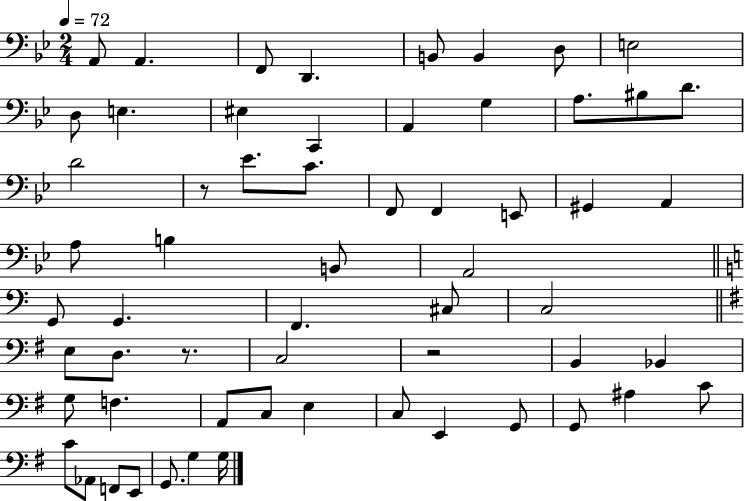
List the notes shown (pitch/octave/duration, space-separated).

A2/e A2/q. F2/e D2/q. B2/e B2/q D3/e E3/h D3/e E3/q. E#3/q C2/q A2/q G3/q A3/e. B#3/e D4/e. D4/h R/e Eb4/e. C4/e. F2/e F2/q E2/e G#2/q A2/q A3/e B3/q B2/e A2/h G2/e G2/q. F2/q. C#3/e C3/h E3/e D3/e. R/e. C3/h R/h B2/q Bb2/q G3/e F3/q. A2/e C3/e E3/q C3/e E2/q G2/e G2/e A#3/q C4/e C4/e Ab2/e F2/e E2/e G2/e. G3/q G3/s